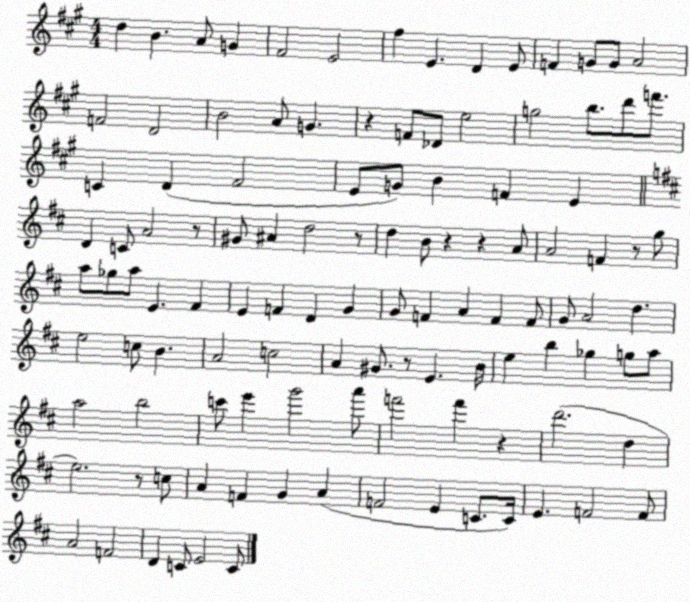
X:1
T:
M:4/4
L:1/8
K:A
d2 B3 A =G2 | F4 E4 | f2 E3 D2 E | =F2 =G =G A4 |
=F4 D4 | B4 A =G3 | z2 =F _D e4 | =g4 b3/2 d' =f'3/2 |
=C2 (D2 F4 | E =G) B2 =F2 E2 ||
K:Bm
D2 =C A4 z | ^G ^A2 d4 z | d2 B z2 z2 A | A4 =F2 z g |
a _g a E3 F2 | E2 =F2 D2 G2 | G =F2 A2 =F2 =F | G A4 d3 |
e4 =c B3 | A4 =c4 | A2 ^G3/2 z E3 B/2 | e2 b2 _g2 =g a |
a4 b4 | =c' e'2 g'4 a' | =f'4 =f'2 z2 | (d'6 d2 |
e6) z =c | A2 =F2 G2 (A2 | =F4 E2 =C3/2 =C/2) | E3 =F4 =F |
A4 =F4 | D2 =C E4 =C |]